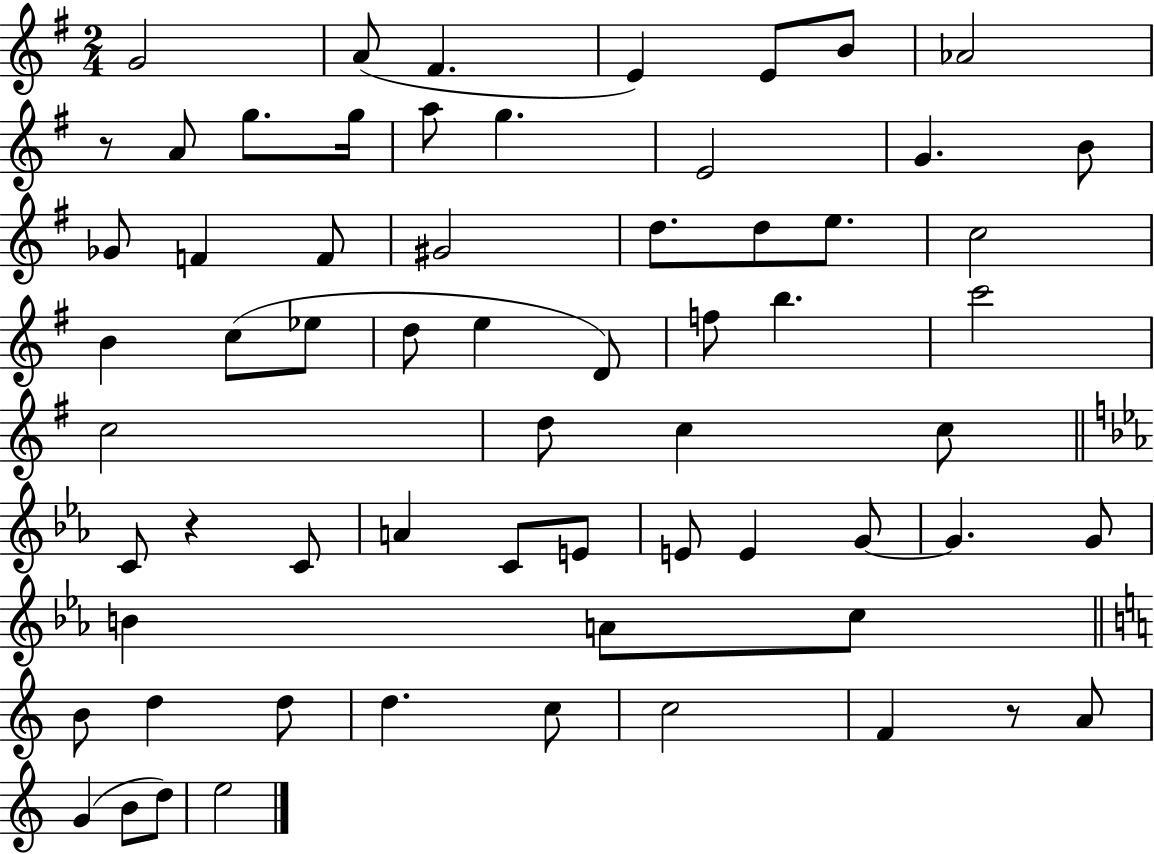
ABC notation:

X:1
T:
M:2/4
L:1/8
K:G
G4 | (A F3 | E2) E B | _A4 |
z A g3/2 g/2 | a g3 | E4 | G3 B |
_G =F2 =F | ^G4 | d3/2 d e3/2 | c4 |
B2 (c _e | d e2 D) | =f b3 | c'4 |
c4 | d c2 c ||
K:Cm
C z2 C | =A2 C =E | =E =E2 G- | G3 G |
=B2 =A c ||
K:C
B d2 d | d3 c | c4 | F2 z A |
(G2 B d) | e4 |]